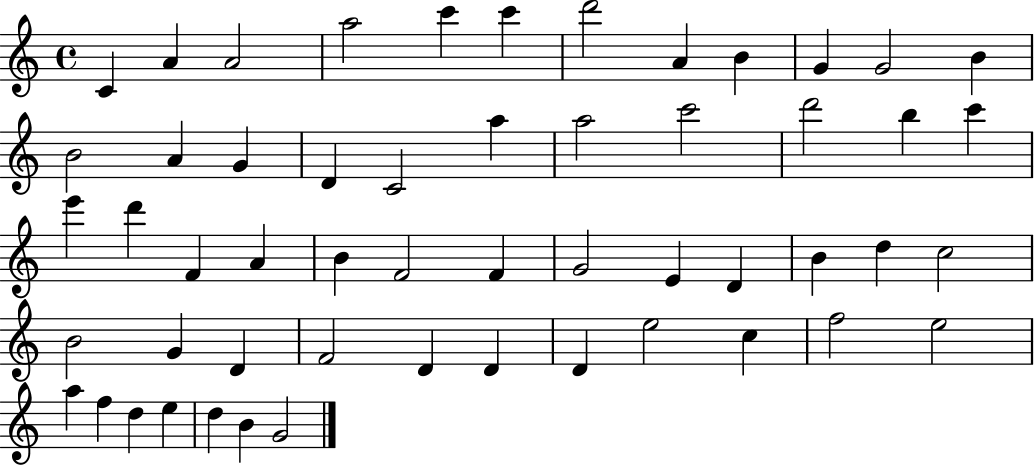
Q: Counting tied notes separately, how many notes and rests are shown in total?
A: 54